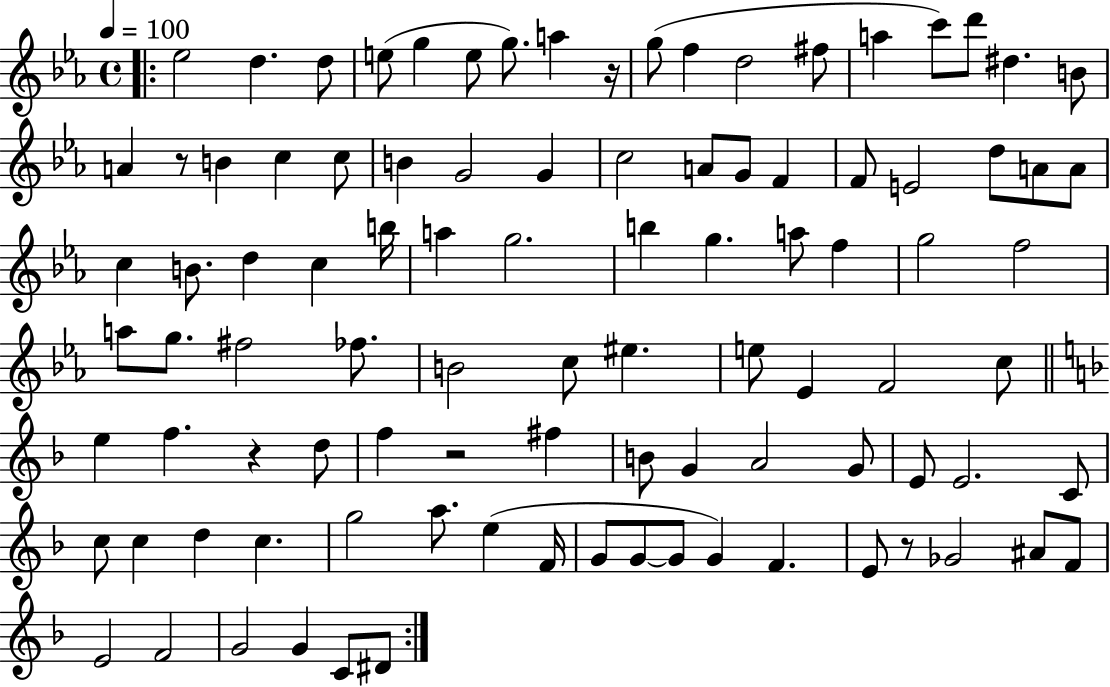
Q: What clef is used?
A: treble